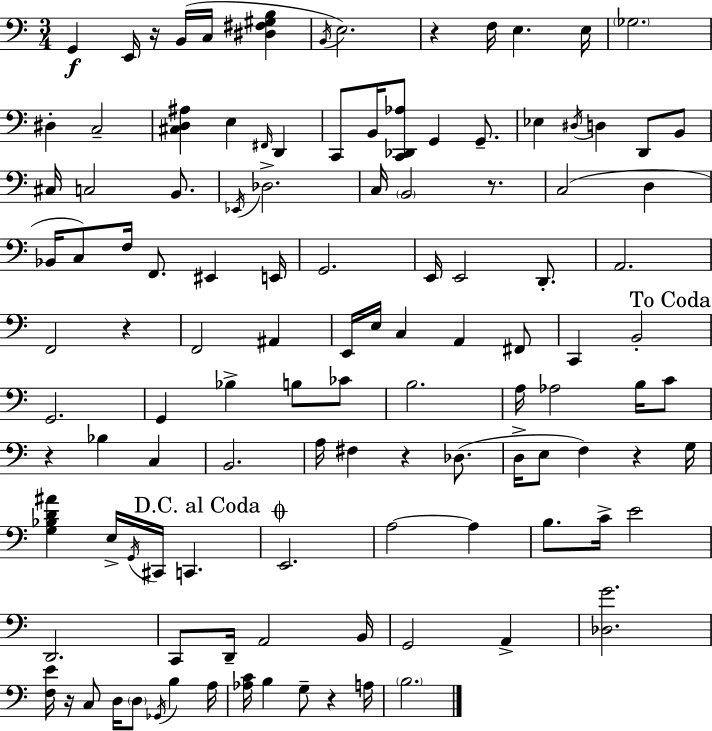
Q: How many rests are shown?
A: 9